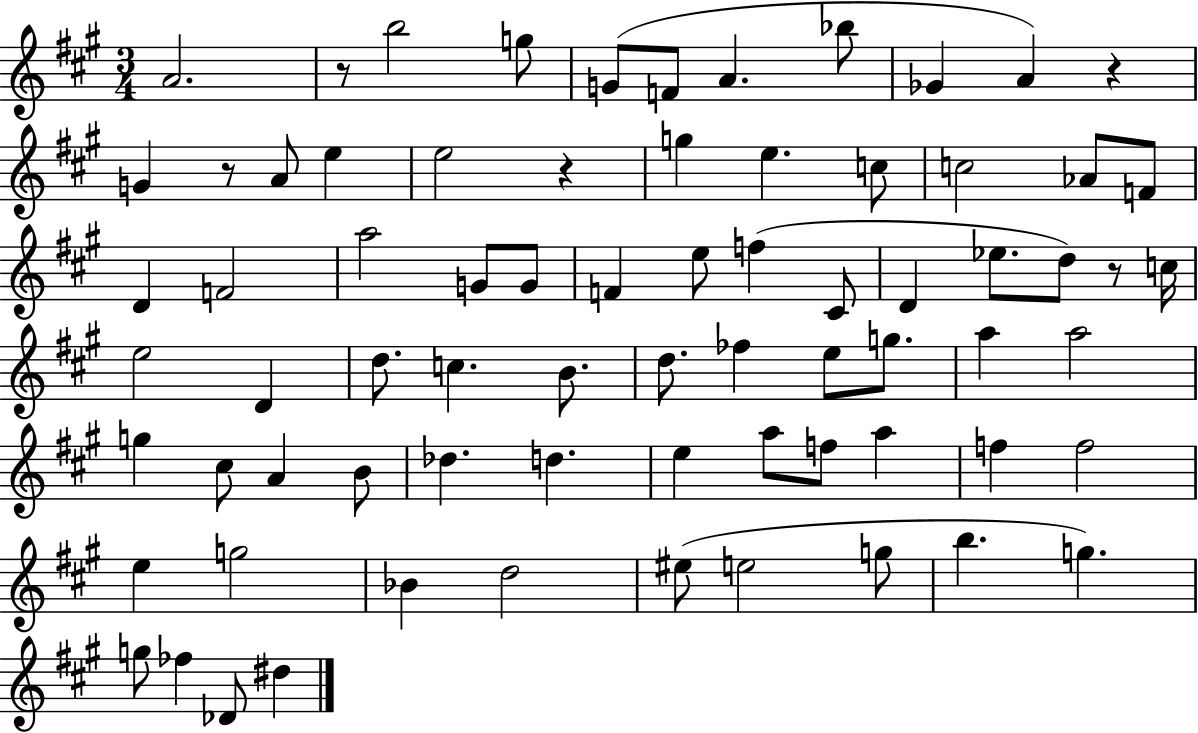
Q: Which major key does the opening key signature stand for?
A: A major